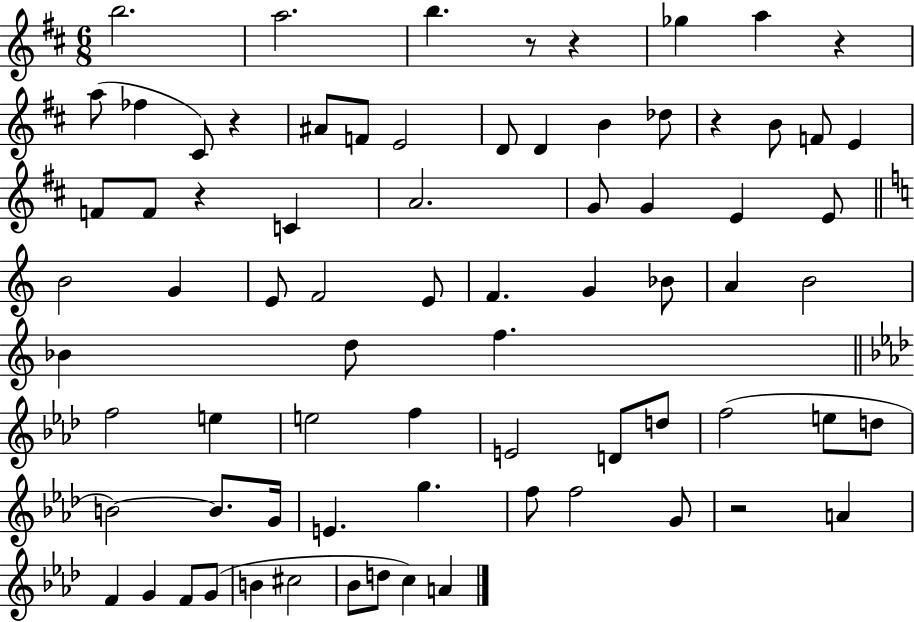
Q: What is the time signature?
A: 6/8